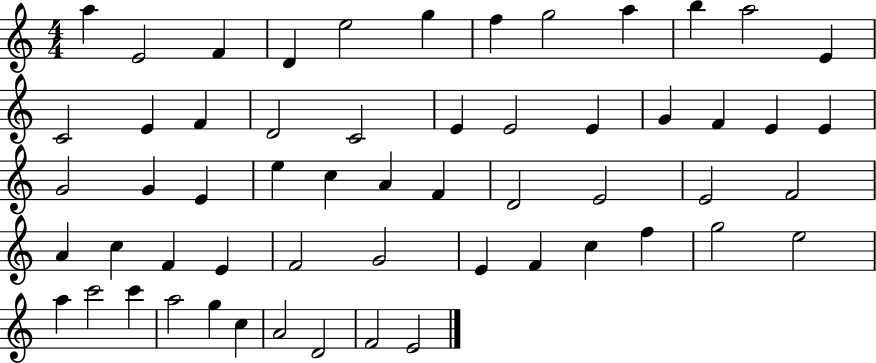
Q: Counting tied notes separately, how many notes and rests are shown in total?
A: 57